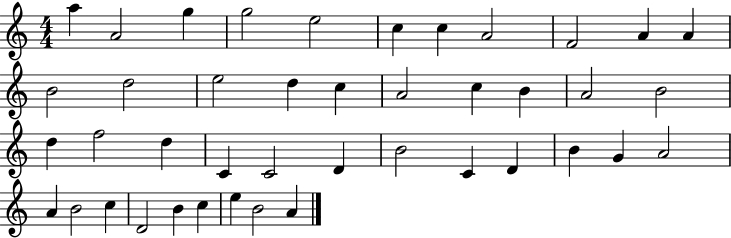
X:1
T:
M:4/4
L:1/8
K:C
a2 A4 g2 | g4 e4 | c2 c2 A4 | F4 A2 A2 |
B4 d4 | e4 d2 c2 | A4 c2 B2 | A4 B4 |
d2 f4 d2 | C2 C4 D2 | B4 C2 D2 | B2 G2 A4 |
A2 B4 c2 | D4 B2 c2 | e2 B4 A2 |]